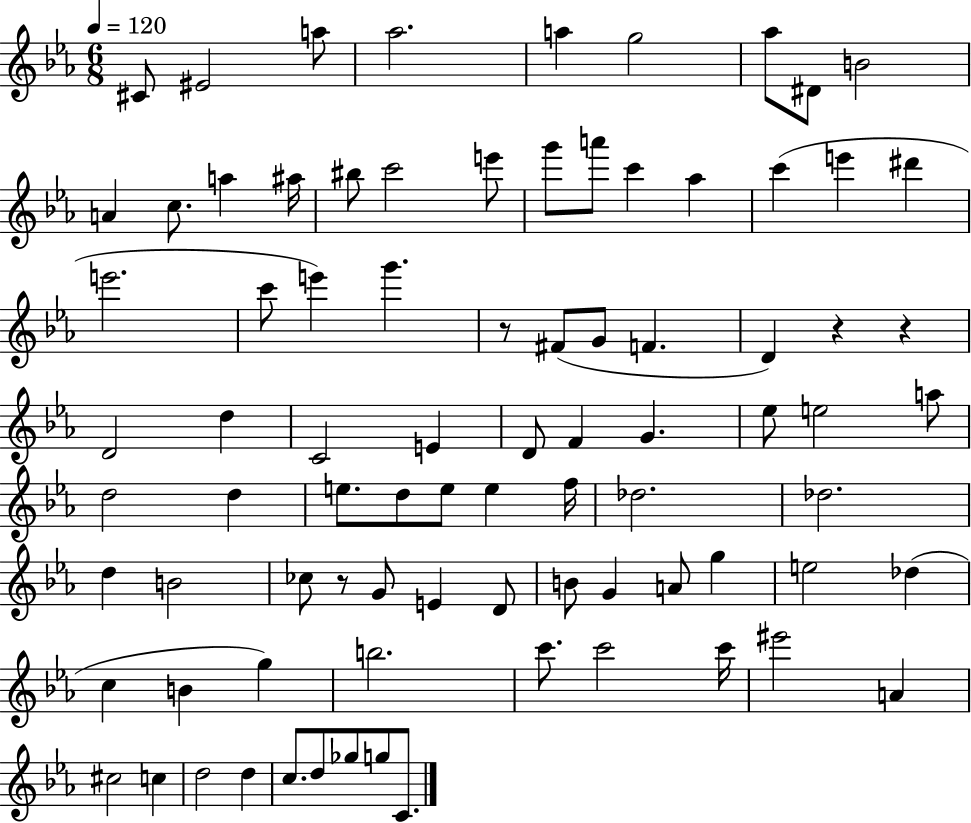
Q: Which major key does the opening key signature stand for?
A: Eb major